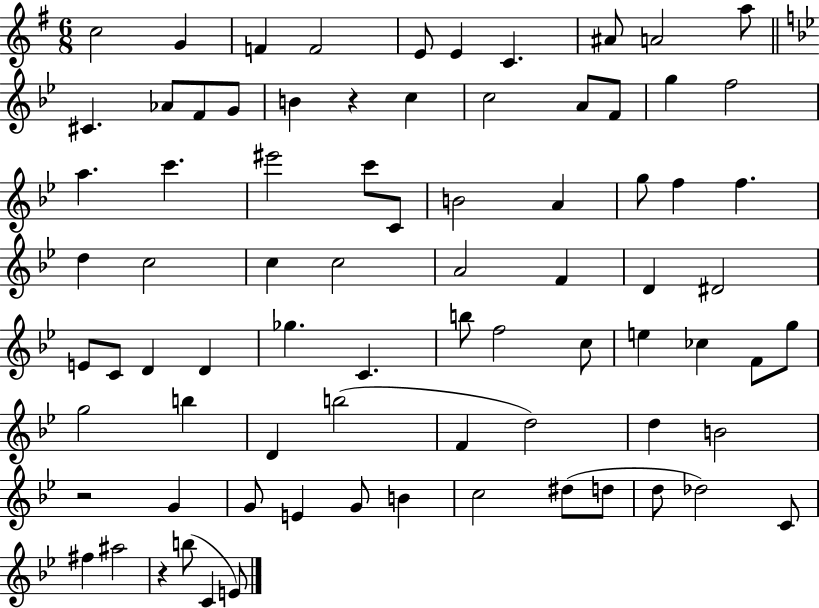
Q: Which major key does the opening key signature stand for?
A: G major